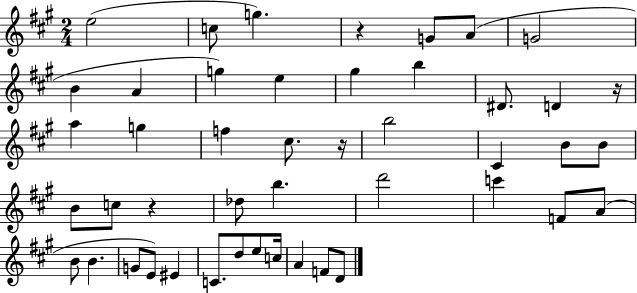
E5/h C5/e G5/q. R/q G4/e A4/e G4/h B4/q A4/q G5/q E5/q G#5/q B5/q D#4/e. D4/q R/s A5/q G5/q F5/q C#5/e. R/s B5/h C#4/q B4/e B4/e B4/e C5/e R/q Db5/e B5/q. D6/h C6/q F4/e A4/e B4/e B4/q. G4/e E4/e E#4/q C4/e. D5/e E5/e C5/s A4/q F4/e D4/e